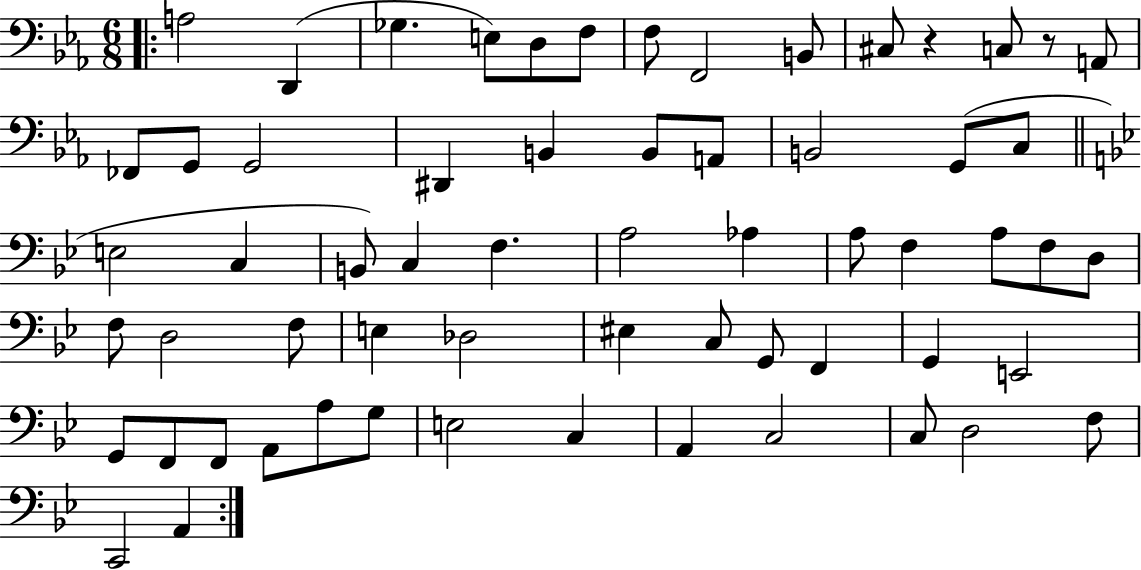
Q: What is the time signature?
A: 6/8